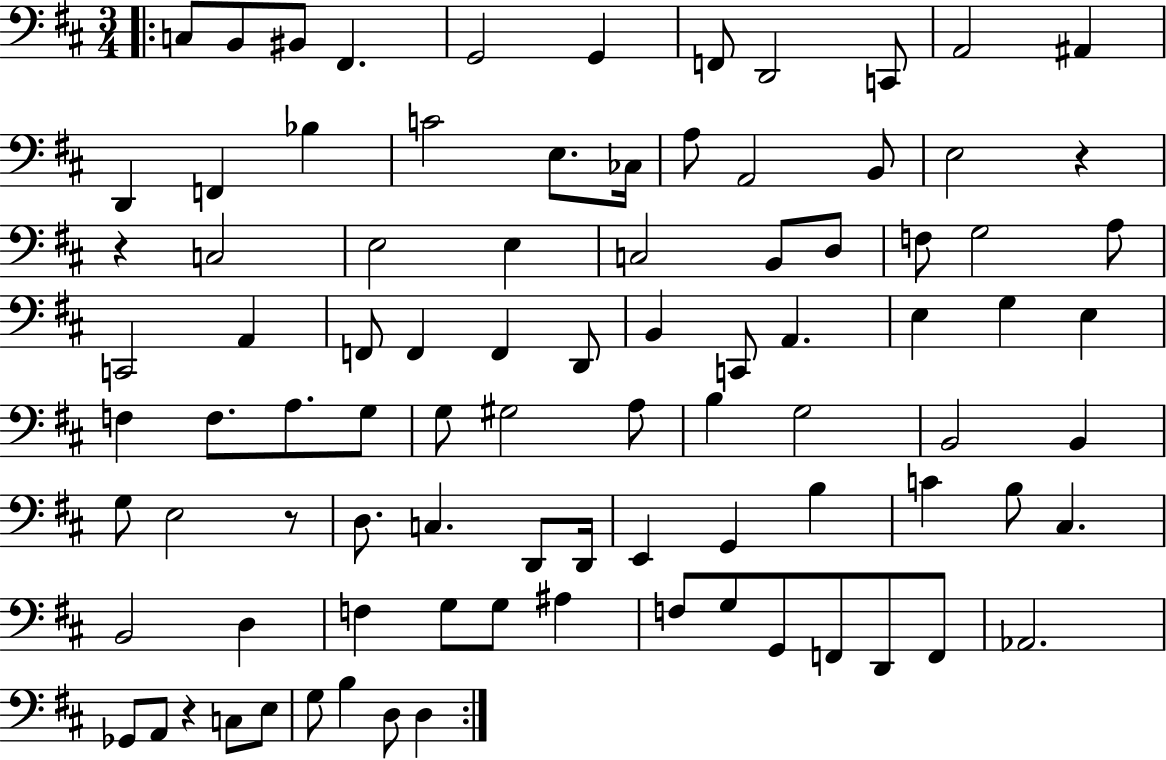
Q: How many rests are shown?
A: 4